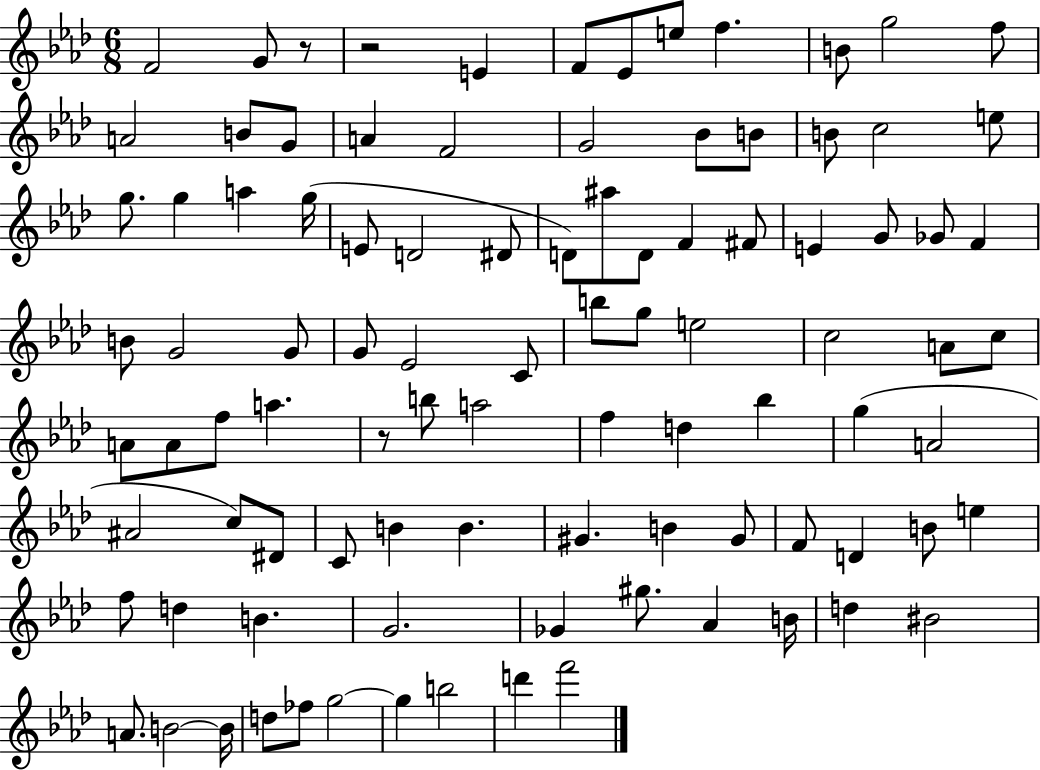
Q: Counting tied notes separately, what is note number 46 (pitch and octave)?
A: E5